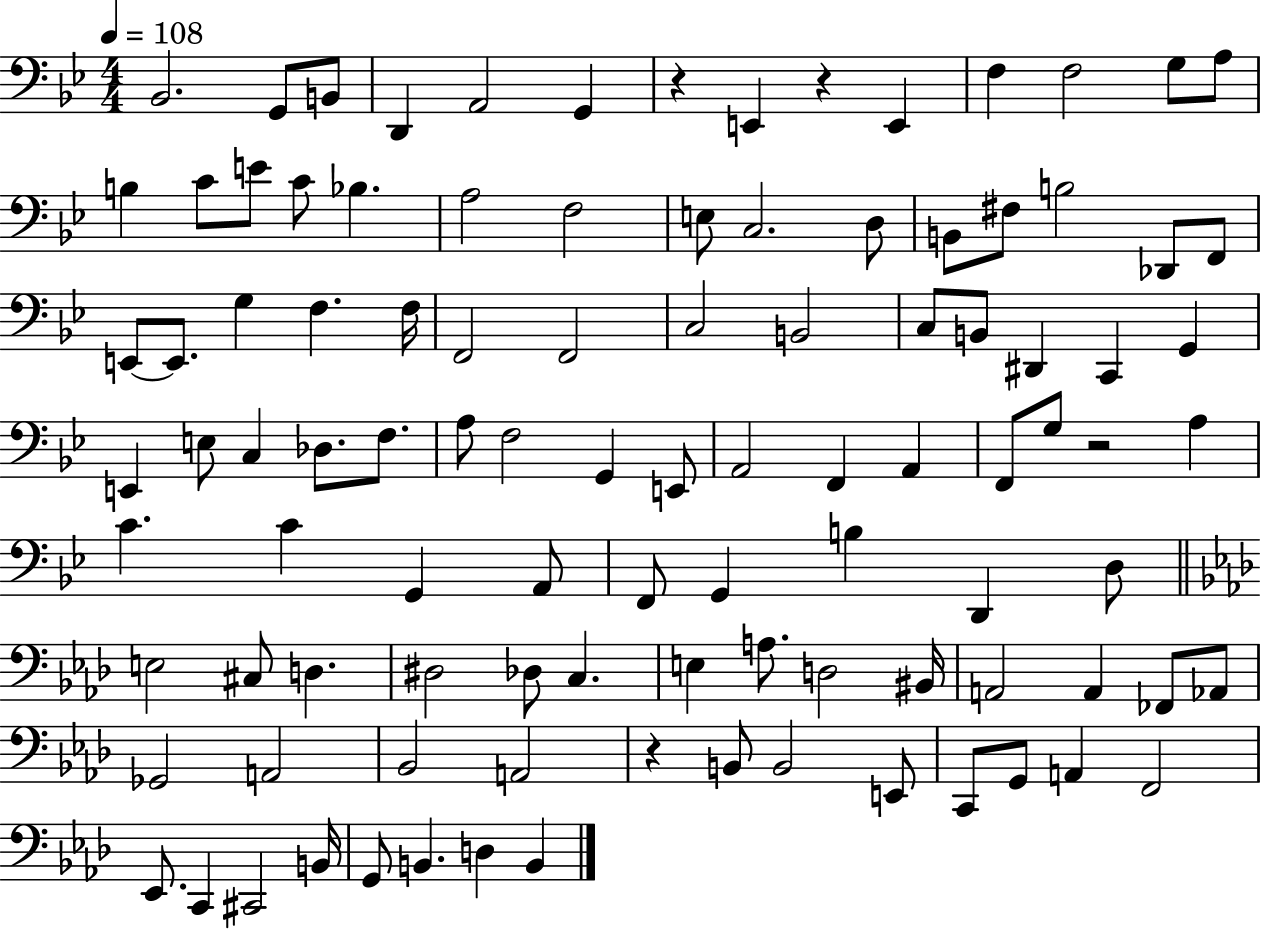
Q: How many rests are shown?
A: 4